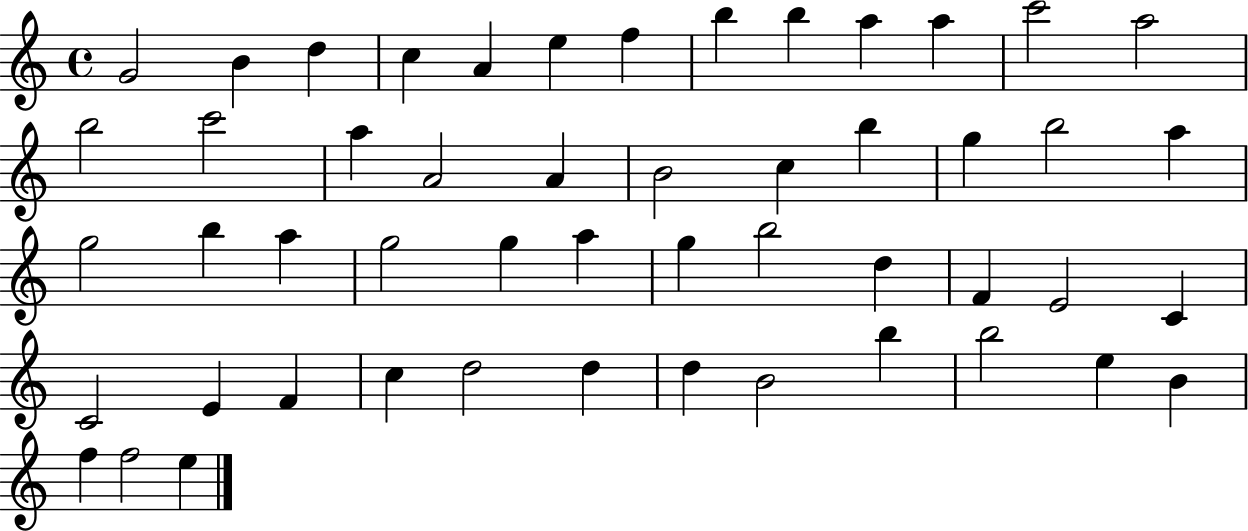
X:1
T:
M:C
L:1/8
K:C
G4 B2 d2 | c2 A2 e2 f2 | b2 b2 a2 a2 | c'4 a4 |
b4 c'4 | a2 A4 A2 | B4 c2 b2 | g2 b4 a2 |
g4 b2 a2 | g4 g2 a2 | g2 b4 d2 | F2 E4 C2 |
C4 E2 F2 | c2 d4 d2 | d2 B4 b2 | b4 e2 B2 |
f2 f4 e2 |]